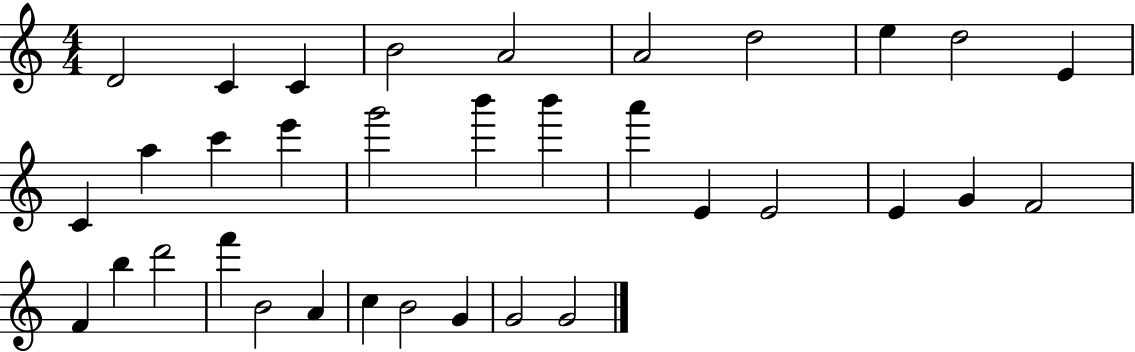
X:1
T:
M:4/4
L:1/8
K:C
D4 C2 C2 | B4 A4 | A4 d4 | e2 d4 E2 |
C2 a2 c'2 e'2 | g'4 b'2 b'2 | a'2 E2 E4 | E2 G2 F4 |
F2 b2 d'4 | f'2 B4 A2 | c2 B4 G2 | G4 G4 |]